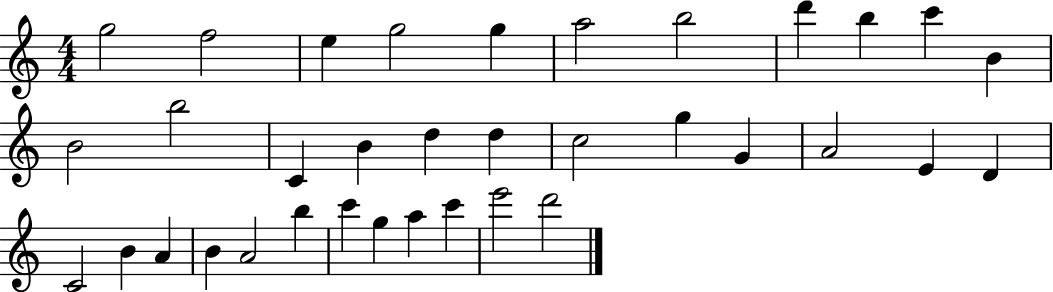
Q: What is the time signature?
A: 4/4